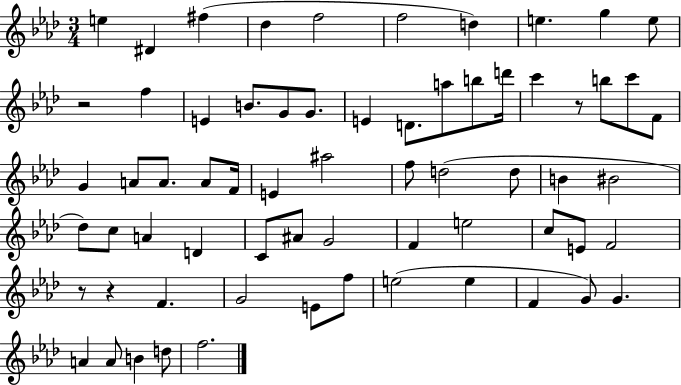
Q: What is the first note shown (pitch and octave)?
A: E5